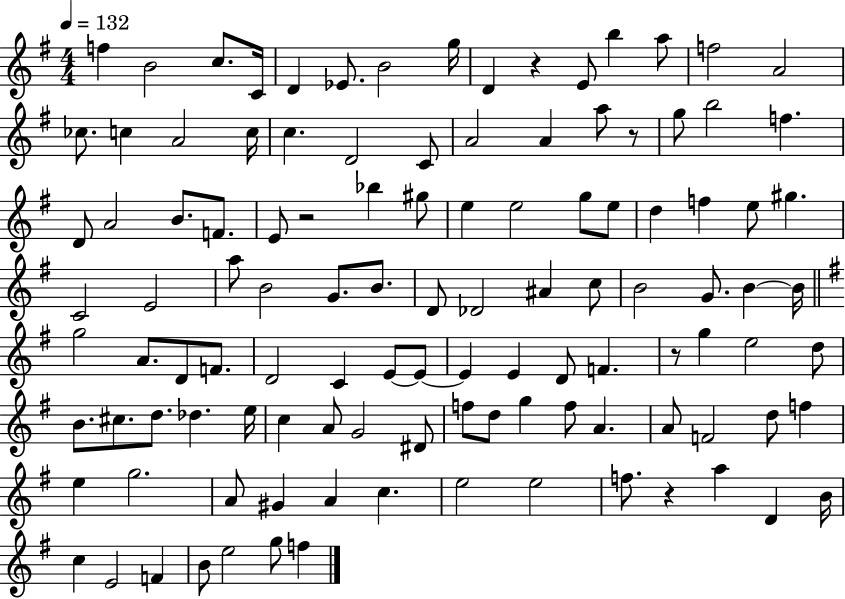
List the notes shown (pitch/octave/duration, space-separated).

F5/q B4/h C5/e. C4/s D4/q Eb4/e. B4/h G5/s D4/q R/q E4/e B5/q A5/e F5/h A4/h Cb5/e. C5/q A4/h C5/s C5/q. D4/h C4/e A4/h A4/q A5/e R/e G5/e B5/h F5/q. D4/e A4/h B4/e. F4/e. E4/e R/h Bb5/q G#5/e E5/q E5/h G5/e E5/e D5/q F5/q E5/e G#5/q. C4/h E4/h A5/e B4/h G4/e. B4/e. D4/e Db4/h A#4/q C5/e B4/h G4/e. B4/q B4/s G5/h A4/e. D4/e F4/e. D4/h C4/q E4/e E4/e E4/q E4/q D4/e F4/q. R/e G5/q E5/h D5/e B4/e. C#5/e. D5/e. Db5/q. E5/s C5/q A4/e G4/h D#4/e F5/e D5/e G5/q F5/e A4/q. A4/e F4/h D5/e F5/q E5/q G5/h. A4/e G#4/q A4/q C5/q. E5/h E5/h F5/e. R/q A5/q D4/q B4/s C5/q E4/h F4/q B4/e E5/h G5/e F5/q